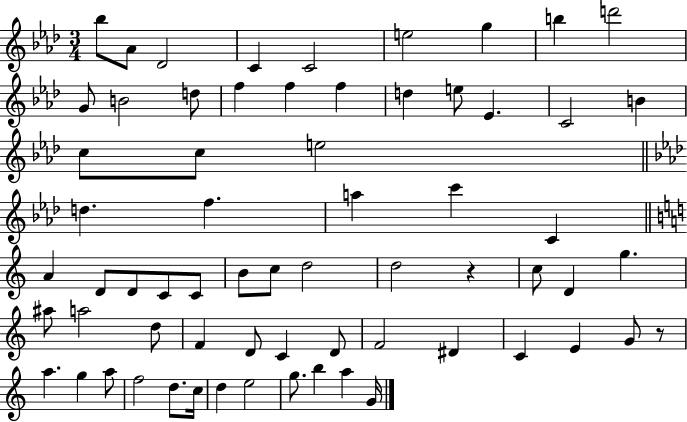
X:1
T:
M:3/4
L:1/8
K:Ab
b A D4 | C2 C4 | =e4 g2 | =b2 =d'4 |
G =B4 =d | f2 f2 f2 | =d2 =e _E3 | C4 =B2 |
c c =e4 ||
K:Ab
=d3 f3 | =a2 c'2 C2 ||
K:C
A2 D D C C | B c d4 | d4 z2 | c D2 g3 |
^a =a4 d | F2 D C2 D | F4 ^D2 | C2 E2 G z |
a3 g2 a | f4 d3/2 c/2 | d2 e4 | g3/2 b2 a2 G/2 |]